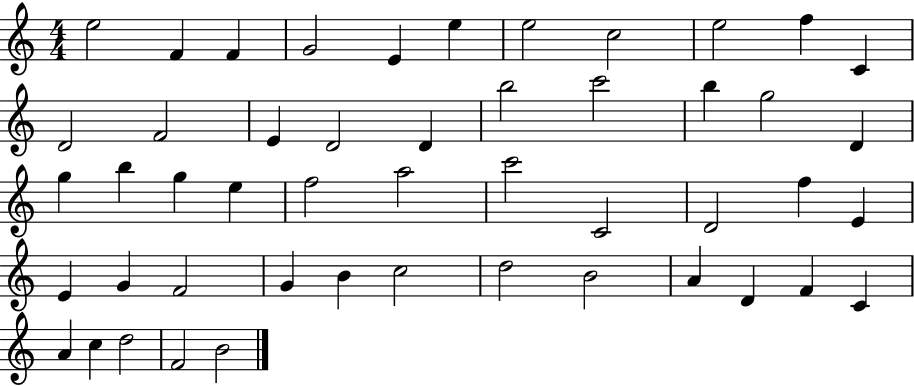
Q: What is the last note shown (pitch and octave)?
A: B4